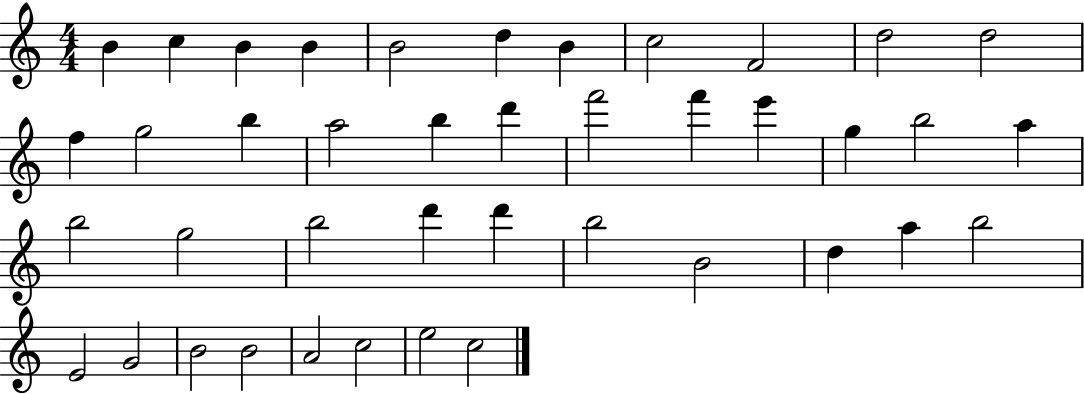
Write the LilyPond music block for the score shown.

{
  \clef treble
  \numericTimeSignature
  \time 4/4
  \key c \major
  b'4 c''4 b'4 b'4 | b'2 d''4 b'4 | c''2 f'2 | d''2 d''2 | \break f''4 g''2 b''4 | a''2 b''4 d'''4 | f'''2 f'''4 e'''4 | g''4 b''2 a''4 | \break b''2 g''2 | b''2 d'''4 d'''4 | b''2 b'2 | d''4 a''4 b''2 | \break e'2 g'2 | b'2 b'2 | a'2 c''2 | e''2 c''2 | \break \bar "|."
}